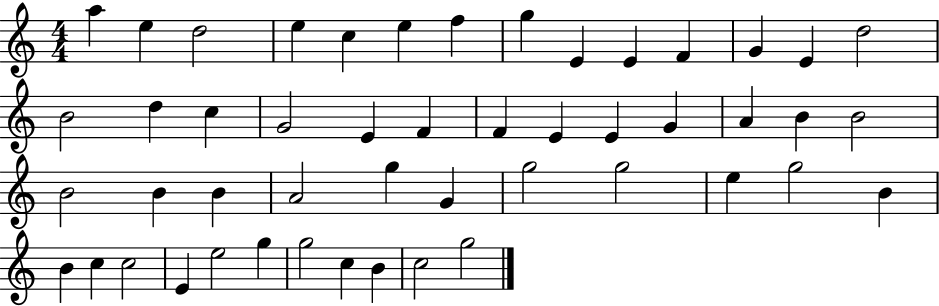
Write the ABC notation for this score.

X:1
T:
M:4/4
L:1/8
K:C
a2 e2 d4 | e2 c2 e2 f2 | g2 E2 E2 F2 | G2 E2 d4 |
B4 d2 c2 | G4 E2 F2 | F2 E2 E2 G2 | A2 B2 B4 |
B4 B2 B2 | A4 g2 G2 | g4 g4 | e2 g4 B2 |
B2 c2 c4 | E2 e4 g2 | g4 c2 B2 | c4 g4 |]